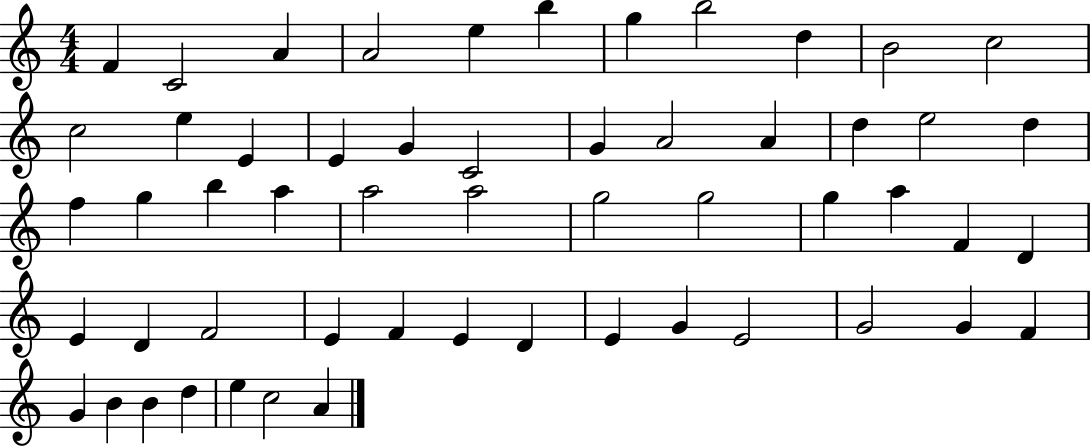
{
  \clef treble
  \numericTimeSignature
  \time 4/4
  \key c \major
  f'4 c'2 a'4 | a'2 e''4 b''4 | g''4 b''2 d''4 | b'2 c''2 | \break c''2 e''4 e'4 | e'4 g'4 c'2 | g'4 a'2 a'4 | d''4 e''2 d''4 | \break f''4 g''4 b''4 a''4 | a''2 a''2 | g''2 g''2 | g''4 a''4 f'4 d'4 | \break e'4 d'4 f'2 | e'4 f'4 e'4 d'4 | e'4 g'4 e'2 | g'2 g'4 f'4 | \break g'4 b'4 b'4 d''4 | e''4 c''2 a'4 | \bar "|."
}